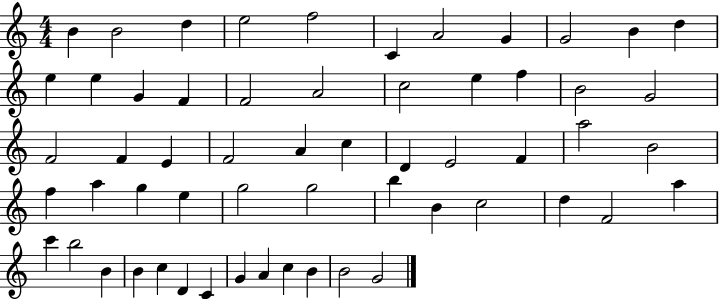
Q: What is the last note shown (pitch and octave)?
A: G4